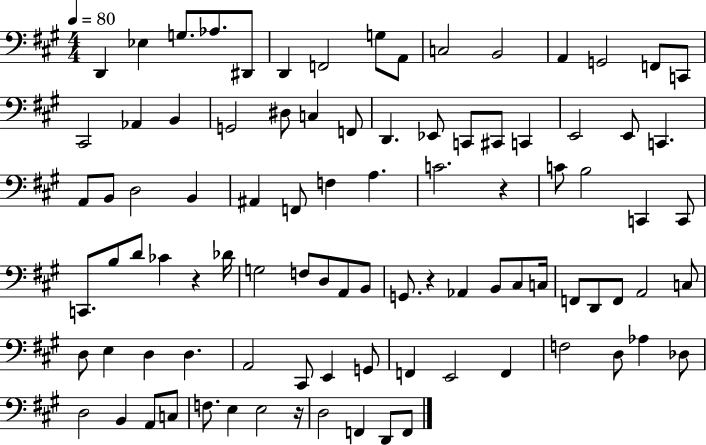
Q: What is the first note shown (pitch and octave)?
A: D2